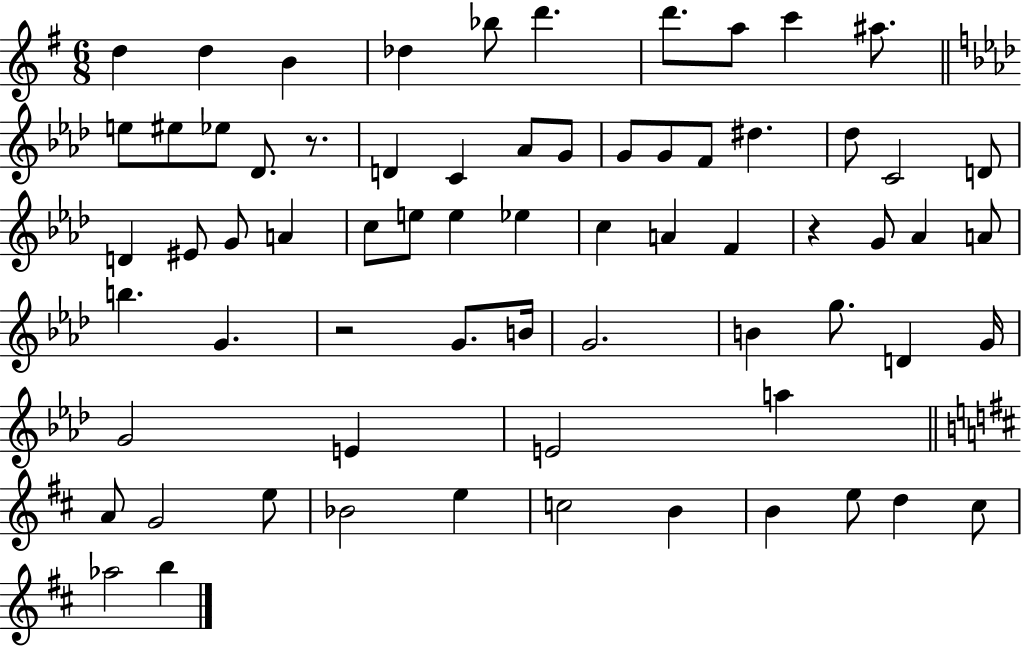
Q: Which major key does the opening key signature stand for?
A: G major